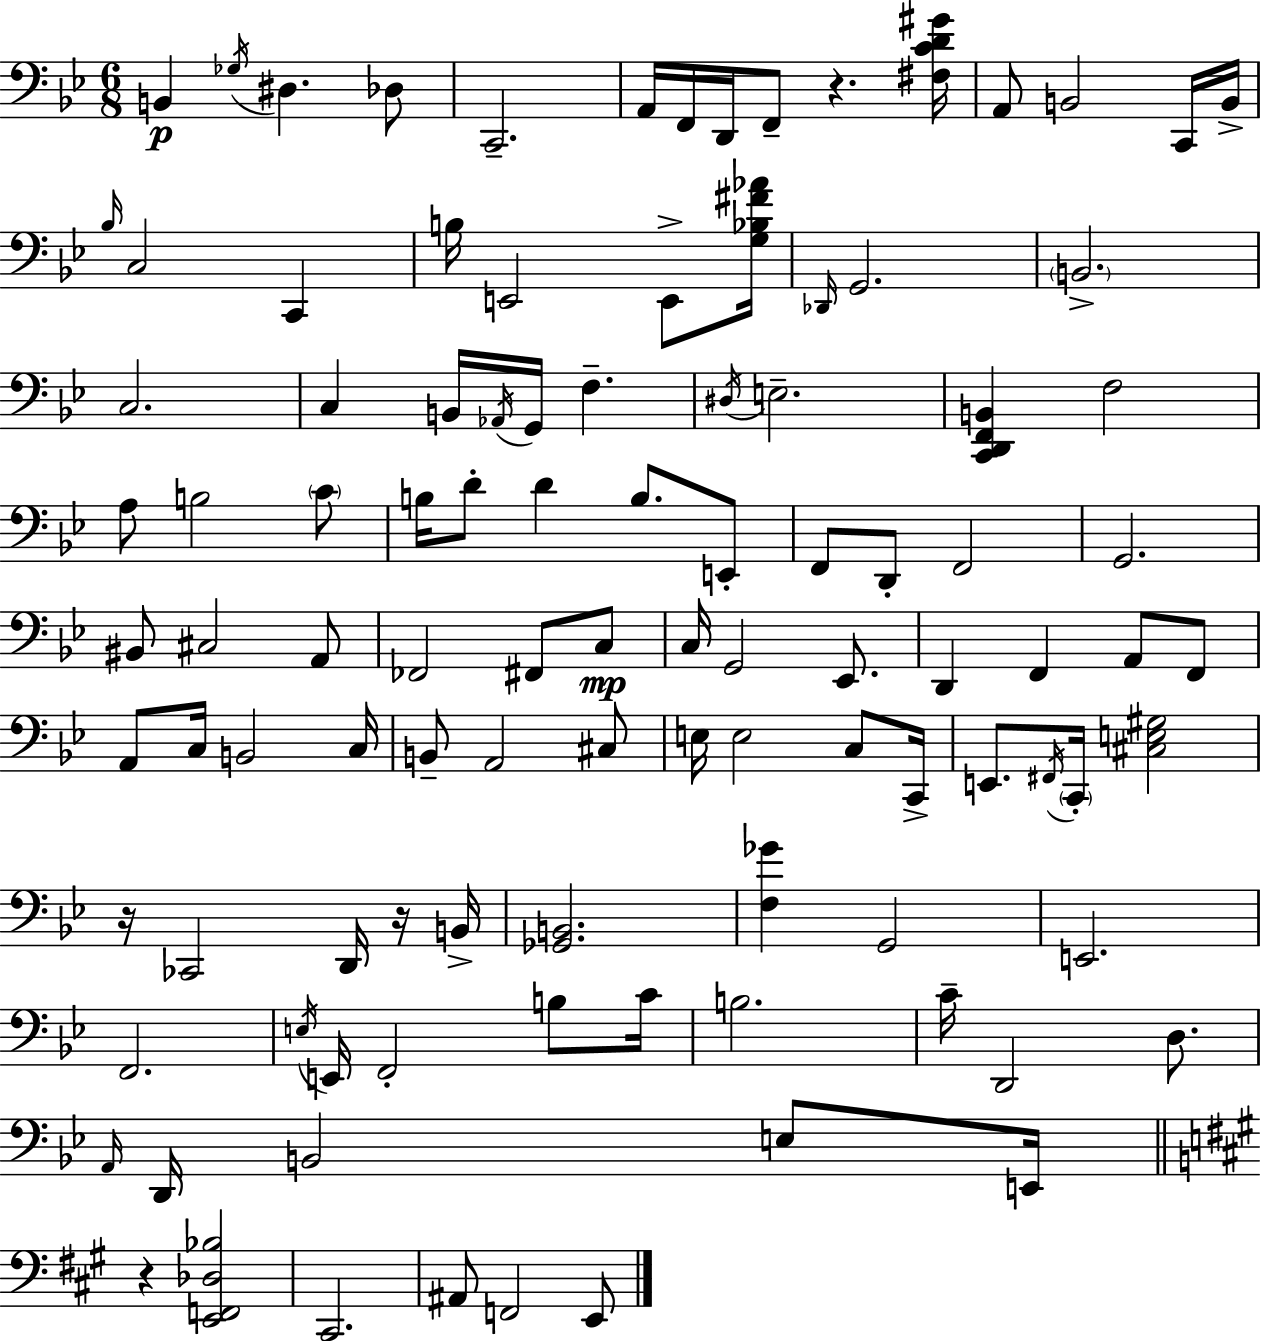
{
  \clef bass
  \numericTimeSignature
  \time 6/8
  \key bes \major
  b,4\p \acciaccatura { ges16 } dis4. des8 | c,2.-- | a,16 f,16 d,16 f,8-- r4. <fis c' d' gis'>16 | a,8 b,2 c,16 b,16-> | \break \grace { bes16 } c2 c,4 | b16 e,2 e,8-> <g bes fis' aes'>16 | \grace { des,16 } g,2. | \parenthesize b,2.-> | \break c2. | c4 b,16 \acciaccatura { aes,16 } g,16 f4.-- | \acciaccatura { dis16 } e2.-- | <c, d, f, b,>4 f2 | \break a8 b2 \parenthesize c'8 | b16 d'8-. d'4 b8. e,8-. | f,8 d,8-. f,2 | g,2. | \break bis,8 cis2 a,8 | fes,2 fis,8 c8\mp | c16 g,2 ees,8. | d,4 f,4 a,8 f,8 | \break a,8 c16 b,2 c16 | b,8-- a,2 cis8 | e16 e2 c8 c,16-> | e,8. \acciaccatura { fis,16 } \parenthesize c,16-. <cis e gis>2 | \break r16 ces,2 d,16 r16 b,16-> | <ges, b,>2. | <f ges'>4 g,2 | e,2. | \break f,2. | \acciaccatura { e16 } e,16 f,2-. b8 c'16 | b2. | c'16-- d,2 d8. | \break \grace { a,16 } d,16 b,2 e8 e,16 | \bar "||" \break \key a \major r4 <e, f, des bes>2 | cis,2. | ais,8 f,2 e,8 | \bar "|."
}